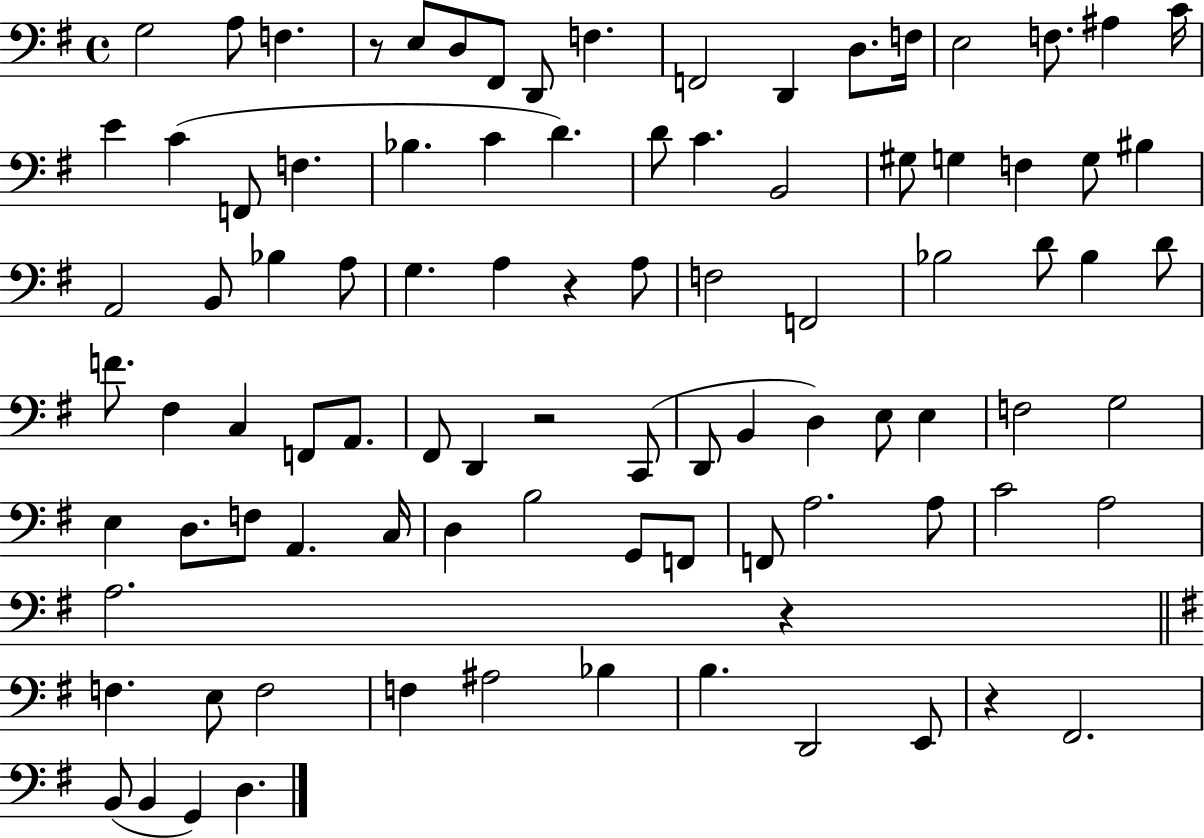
{
  \clef bass
  \time 4/4
  \defaultTimeSignature
  \key g \major
  g2 a8 f4. | r8 e8 d8 fis,8 d,8 f4. | f,2 d,4 d8. f16 | e2 f8. ais4 c'16 | \break e'4 c'4( f,8 f4. | bes4. c'4 d'4.) | d'8 c'4. b,2 | gis8 g4 f4 g8 bis4 | \break a,2 b,8 bes4 a8 | g4. a4 r4 a8 | f2 f,2 | bes2 d'8 bes4 d'8 | \break f'8. fis4 c4 f,8 a,8. | fis,8 d,4 r2 c,8( | d,8 b,4 d4) e8 e4 | f2 g2 | \break e4 d8. f8 a,4. c16 | d4 b2 g,8 f,8 | f,8 a2. a8 | c'2 a2 | \break a2. r4 | \bar "||" \break \key g \major f4. e8 f2 | f4 ais2 bes4 | b4. d,2 e,8 | r4 fis,2. | \break b,8( b,4 g,4) d4. | \bar "|."
}